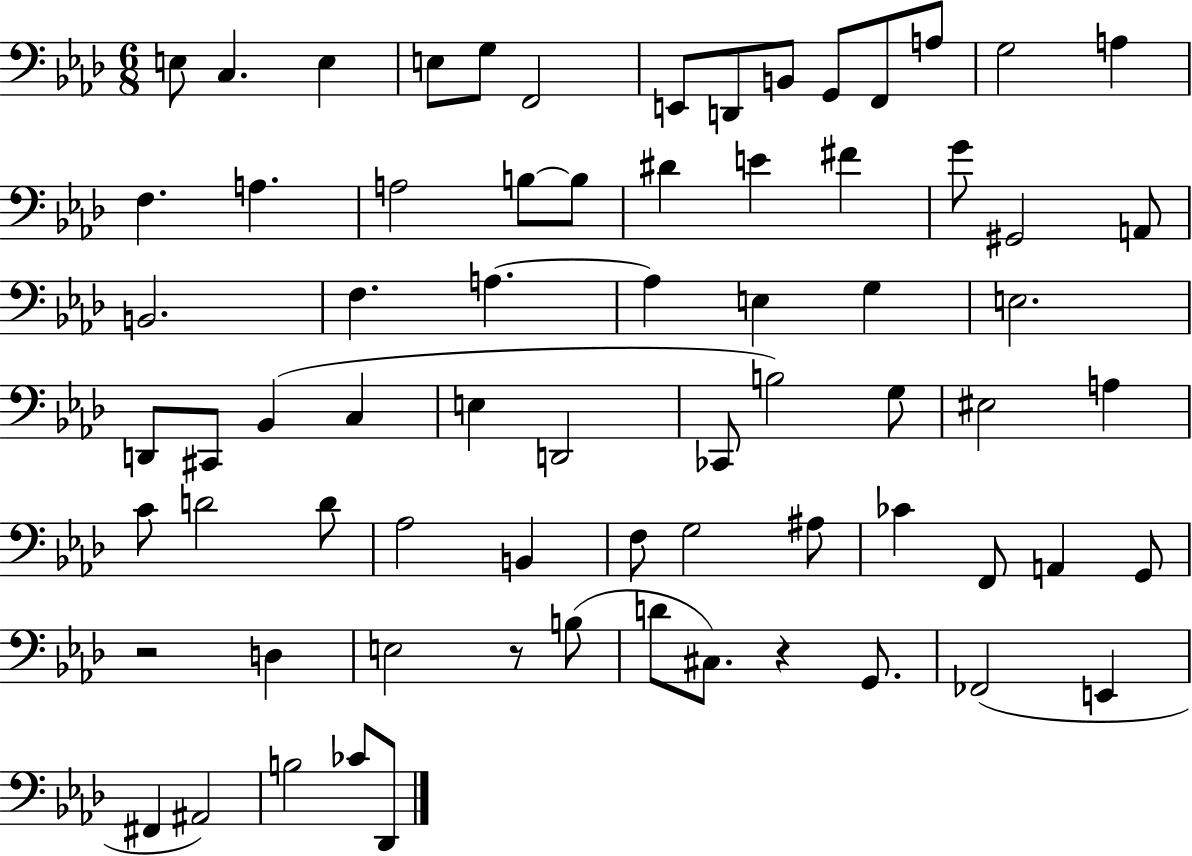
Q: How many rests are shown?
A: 3